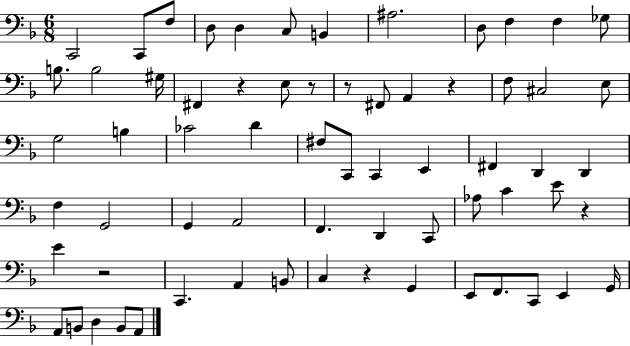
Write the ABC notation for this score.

X:1
T:
M:6/8
L:1/8
K:F clef=bass
C,,4 C,, F, | D, D,2 C, =B,,2 | ^A,6 | D, F,2 F,2 _G, |
=B,3/2 =B,4 ^G,/2 | ^F,,2 z2 E, z | z ^F,, A,,2 z2 | F, ^C,4 E, |
G,4 =B,2 | _C4 D2 | ^F, C,, C,,2 E,,2 | ^F,,2 D,,2 D,,2 |
F,2 G,,4 | G,,2 A,,4 | F,,3 D,,2 C,, | _A, C2 E z2 |
E2 z4 | C,,3 A,,2 =B,, | C,2 z2 G,,2 | E,, F,,3/2 C,, E,,2 G,,/2 |
A,, =B,, D,2 =B,, A,, |]